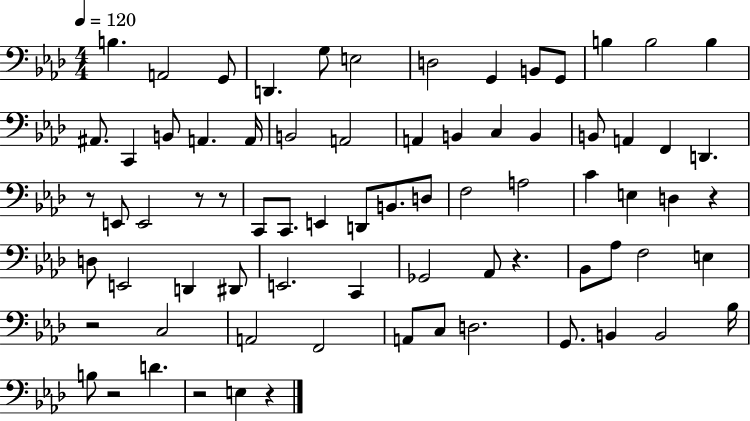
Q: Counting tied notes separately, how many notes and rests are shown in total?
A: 75